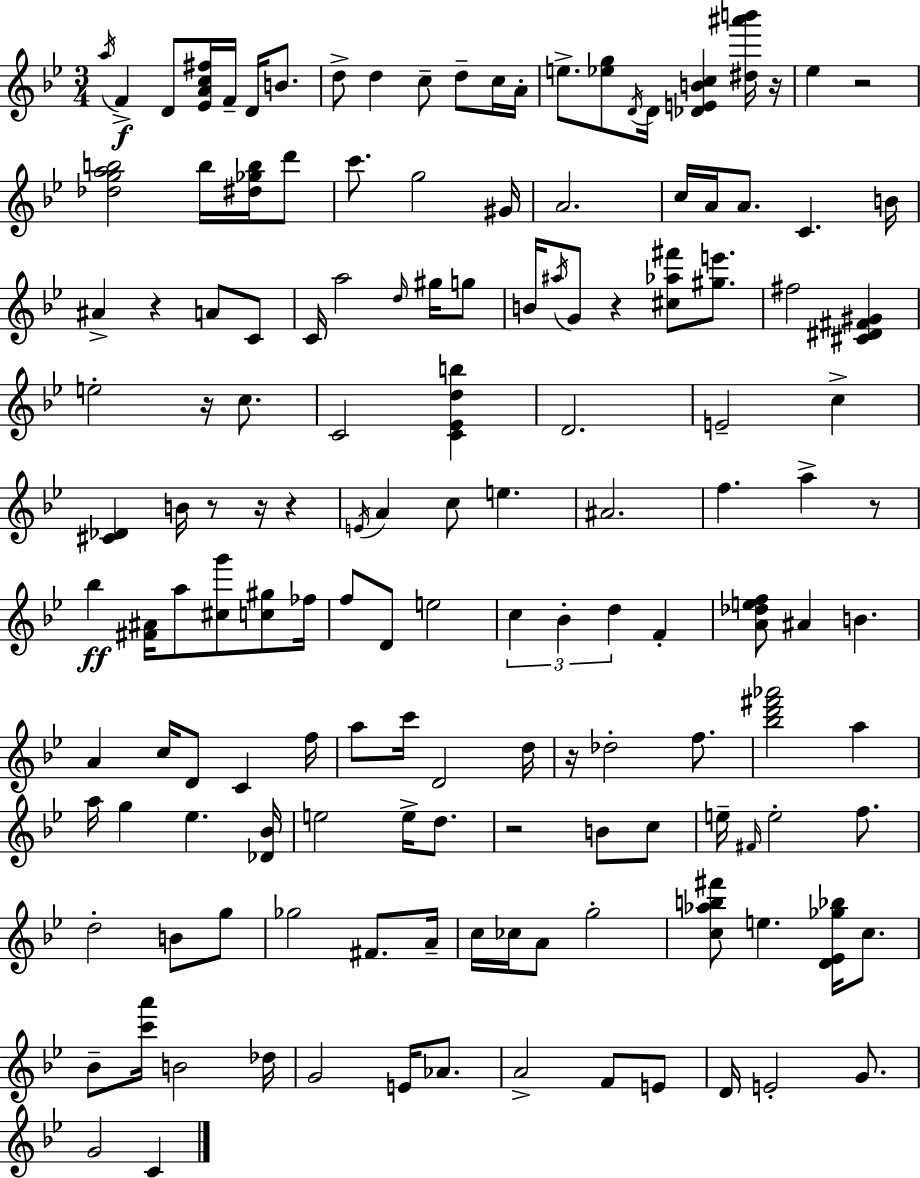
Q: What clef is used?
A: treble